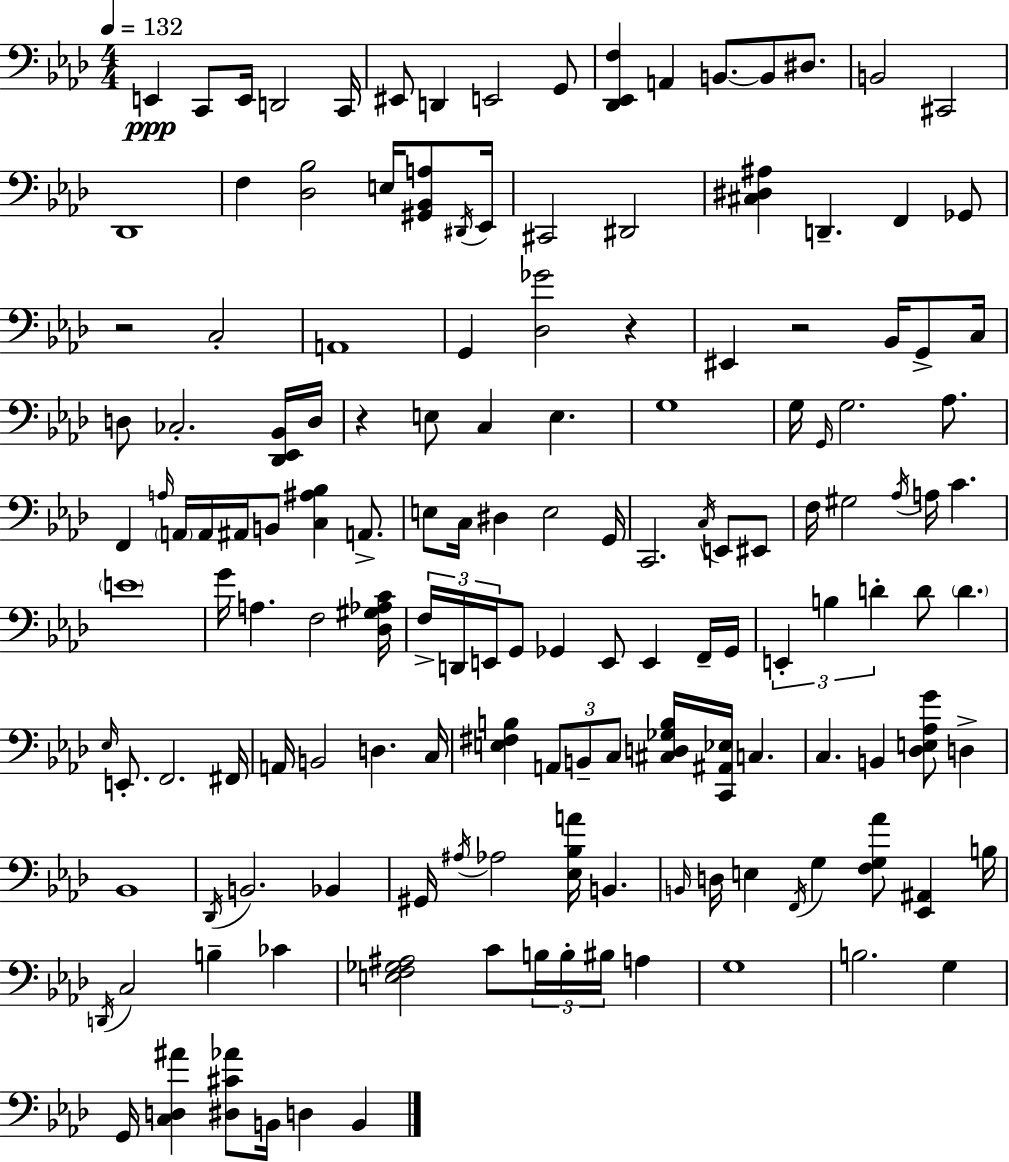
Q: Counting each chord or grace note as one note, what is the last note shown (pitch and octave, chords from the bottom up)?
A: B2